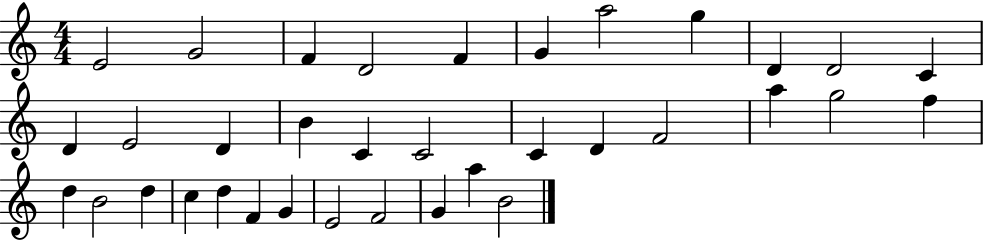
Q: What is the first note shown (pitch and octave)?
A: E4